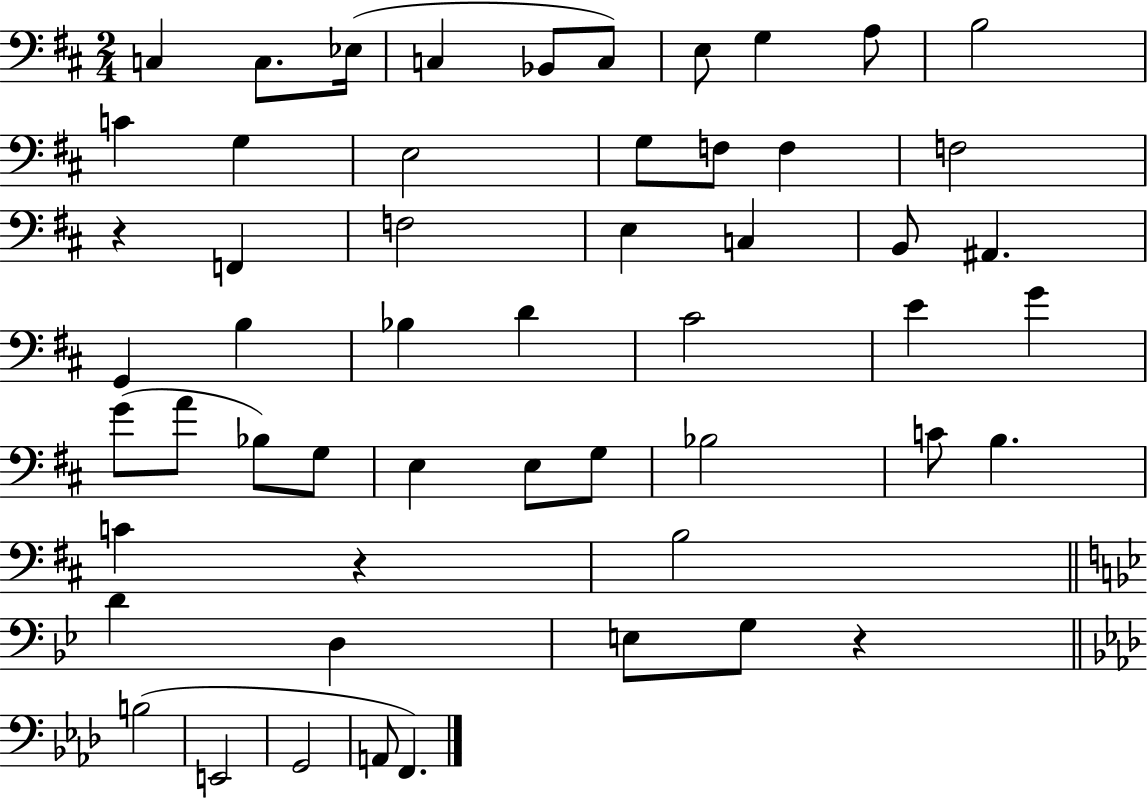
{
  \clef bass
  \numericTimeSignature
  \time 2/4
  \key d \major
  c4 c8. ees16( | c4 bes,8 c8) | e8 g4 a8 | b2 | \break c'4 g4 | e2 | g8 f8 f4 | f2 | \break r4 f,4 | f2 | e4 c4 | b,8 ais,4. | \break g,4 b4 | bes4 d'4 | cis'2 | e'4 g'4 | \break g'8( a'8 bes8) g8 | e4 e8 g8 | bes2 | c'8 b4. | \break c'4 r4 | b2 | \bar "||" \break \key g \minor d'4 d4 | e8 g8 r4 | \bar "||" \break \key f \minor b2( | e,2 | g,2 | a,8 f,4.) | \break \bar "|."
}